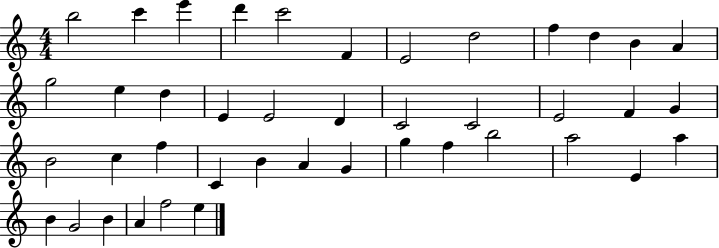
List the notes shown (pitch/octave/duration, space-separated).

B5/h C6/q E6/q D6/q C6/h F4/q E4/h D5/h F5/q D5/q B4/q A4/q G5/h E5/q D5/q E4/q E4/h D4/q C4/h C4/h E4/h F4/q G4/q B4/h C5/q F5/q C4/q B4/q A4/q G4/q G5/q F5/q B5/h A5/h E4/q A5/q B4/q G4/h B4/q A4/q F5/h E5/q